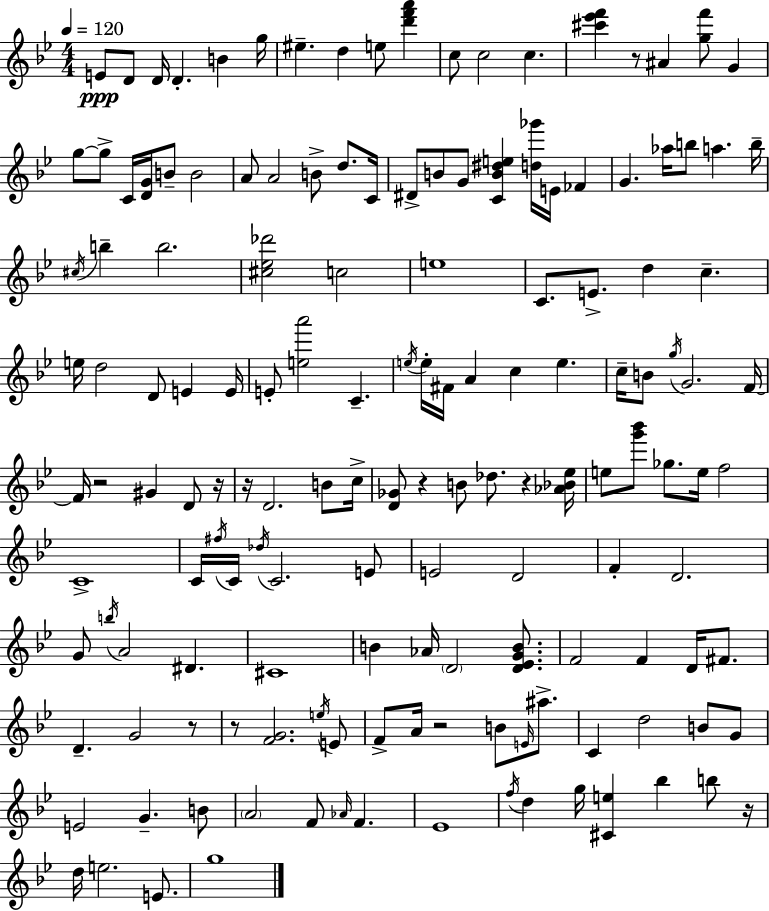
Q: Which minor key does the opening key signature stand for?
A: G minor